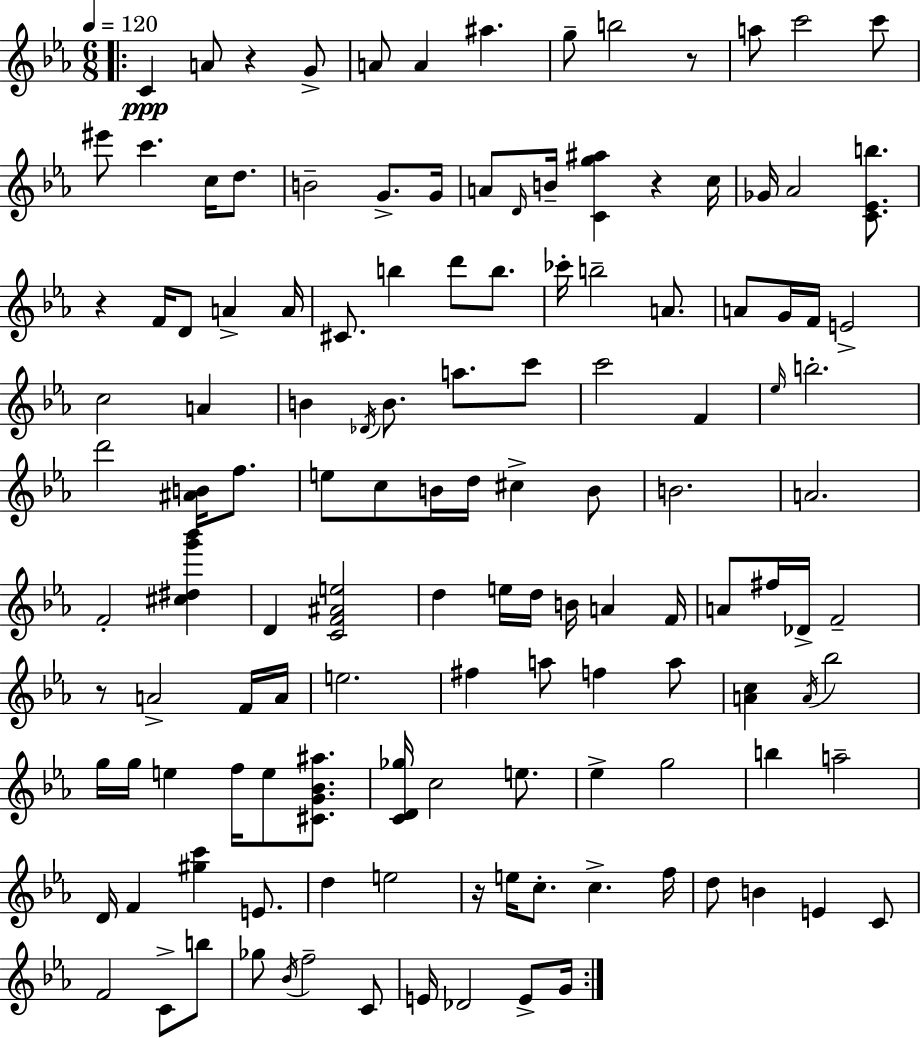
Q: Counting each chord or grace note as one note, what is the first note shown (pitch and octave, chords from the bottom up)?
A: C4